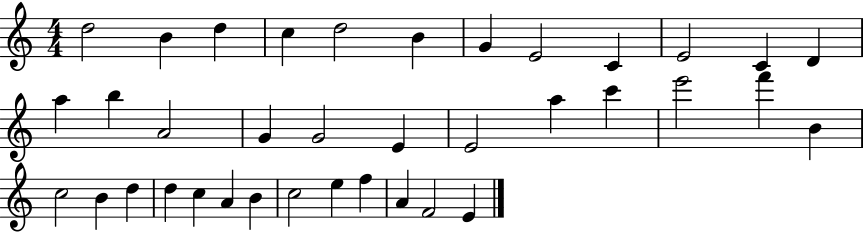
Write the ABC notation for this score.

X:1
T:
M:4/4
L:1/8
K:C
d4 B2 d2 | c2 d4 B2 | G2 E4 C2 | E4 C2 D2 |
a2 b2 A4 | G2 G4 E2 | E4 a2 c'2 | e'4 f'2 B2 |
c4 B2 d2 | d2 c2 A2 B2 | c4 e2 f2 | A2 F4 E2 |]